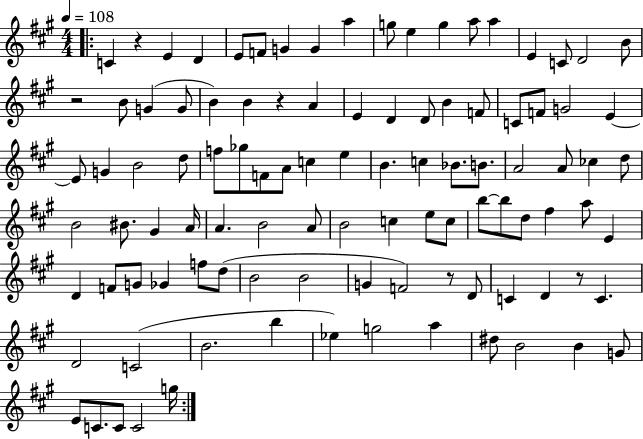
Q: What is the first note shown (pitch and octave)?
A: C4